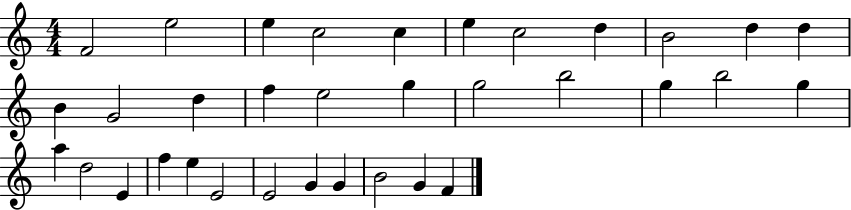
X:1
T:
M:4/4
L:1/8
K:C
F4 e4 | e2 c4 c2 | e2 c4 d2 | B4 d2 d2 |
B2 G4 d2 | f2 e4 g2 | g4 b4 | g2 b4 g2 |
a2 d4 E2 | f2 e2 E4 | E4 G2 G2 | B4 G2 F2 |]